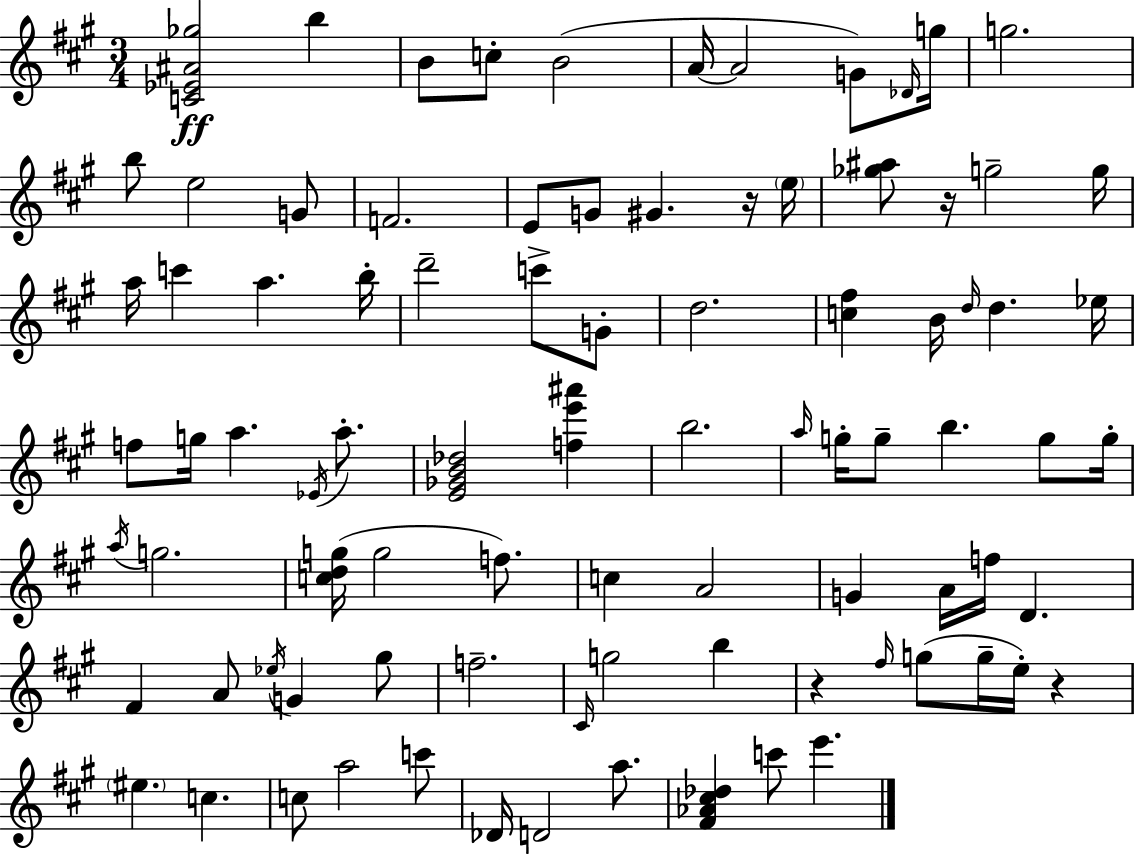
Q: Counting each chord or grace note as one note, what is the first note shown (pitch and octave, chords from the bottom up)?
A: [C4,Eb4,A#4,Gb5]